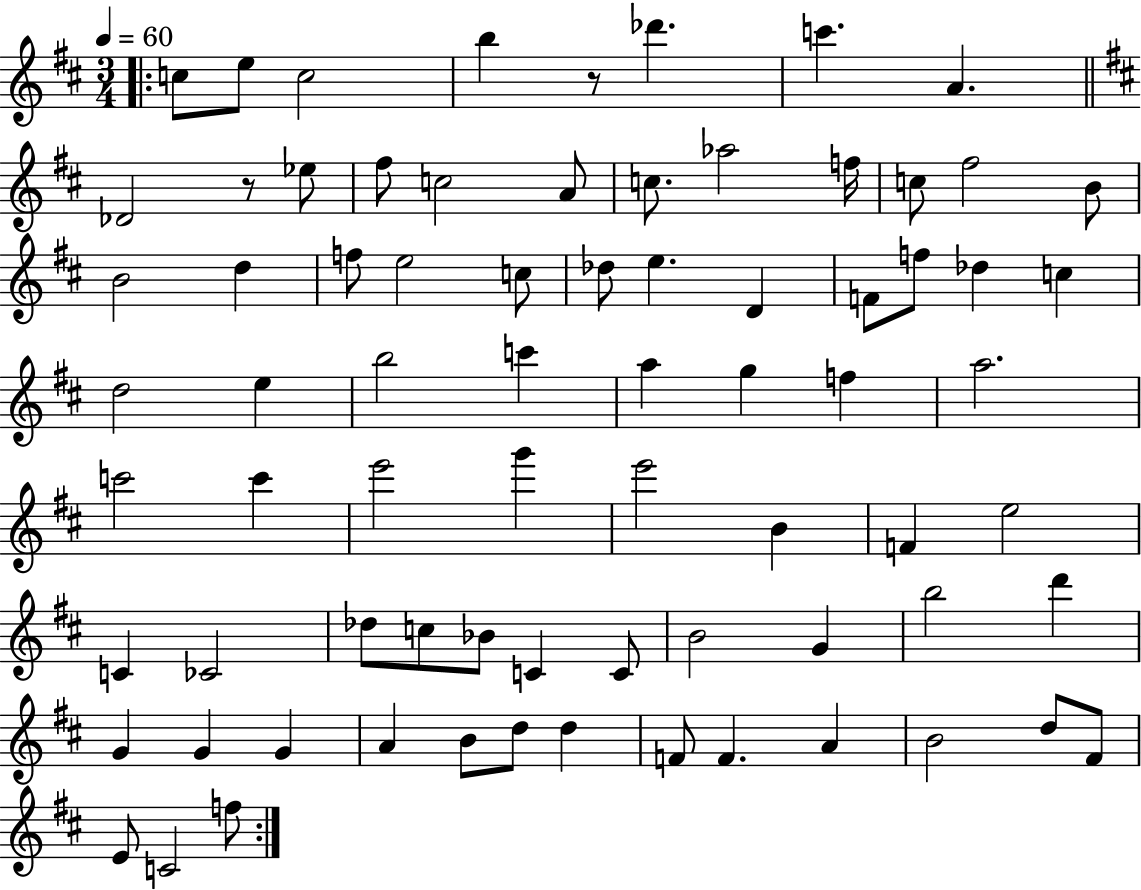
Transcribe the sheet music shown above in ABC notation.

X:1
T:
M:3/4
L:1/8
Q:1/4=60
K:D
|: =c e =c4 | b2 z _d'3 | =c'3 A3 ||
K:Bm
_D4 z _e | f =c4 A | =c3/2 _a4 =f/2 | =c f4 B |
B4 d2 | =f e4 =c | _d e3 =D2 | =F =f _d2 =c2 |
d4 e2 | b4 =c'2 | a2 g2 =f2 | a6 |
=c'4 =c'2 | e'4 g'2 | e'4 B2 | =F2 e4 |
=C2 _C4 | _d =c _B =C2 =C | B4 G2 | b4 d'2 |
G2 G2 G2 | A2 B d d2 | =F =F3 A2 | B4 d F |
E =C4 =f :|